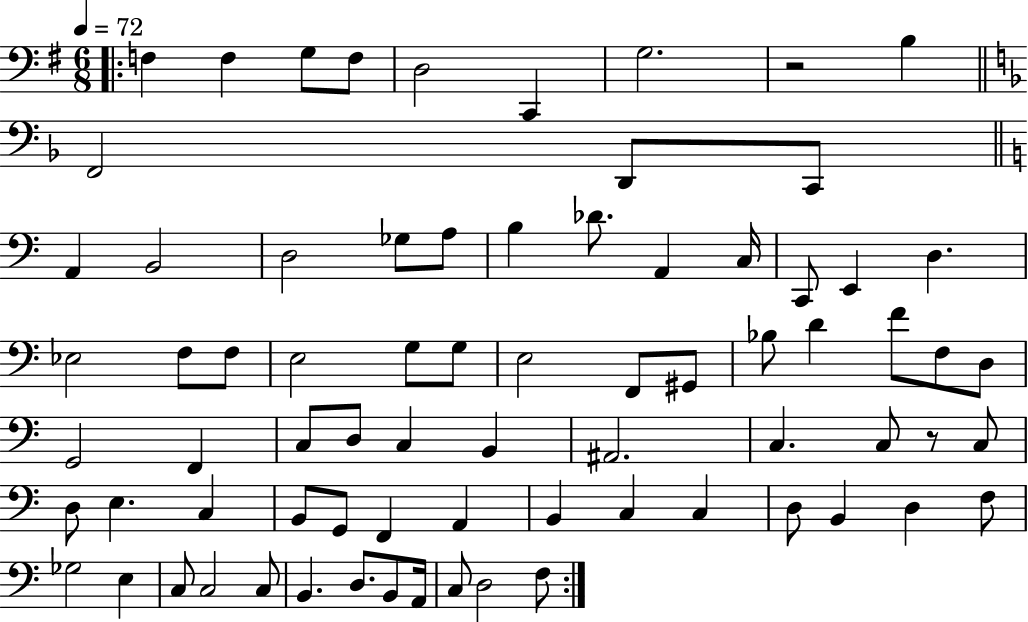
F3/q F3/q G3/e F3/e D3/h C2/q G3/h. R/h B3/q F2/h D2/e C2/e A2/q B2/h D3/h Gb3/e A3/e B3/q Db4/e. A2/q C3/s C2/e E2/q D3/q. Eb3/h F3/e F3/e E3/h G3/e G3/e E3/h F2/e G#2/e Bb3/e D4/q F4/e F3/e D3/e G2/h F2/q C3/e D3/e C3/q B2/q A#2/h. C3/q. C3/e R/e C3/e D3/e E3/q. C3/q B2/e G2/e F2/q A2/q B2/q C3/q C3/q D3/e B2/q D3/q F3/e Gb3/h E3/q C3/e C3/h C3/e B2/q. D3/e. B2/e A2/s C3/e D3/h F3/e